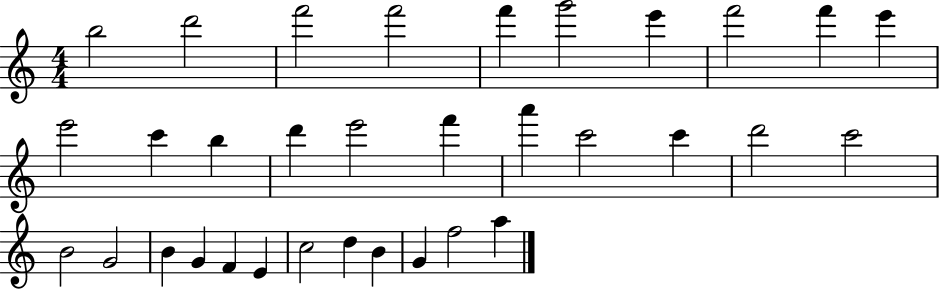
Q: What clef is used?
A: treble